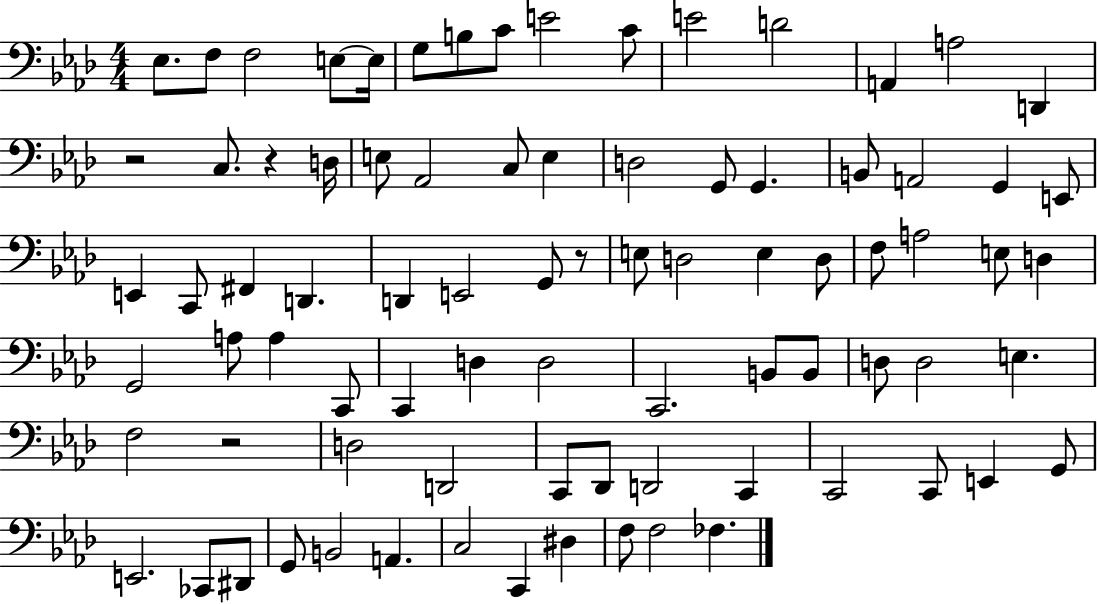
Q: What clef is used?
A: bass